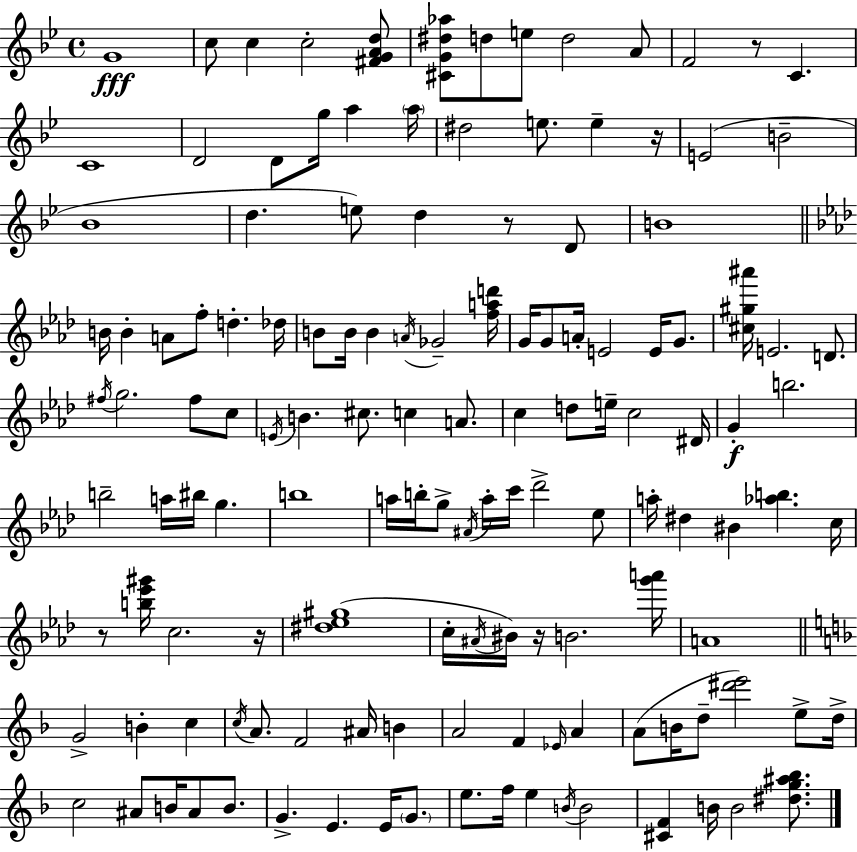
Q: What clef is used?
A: treble